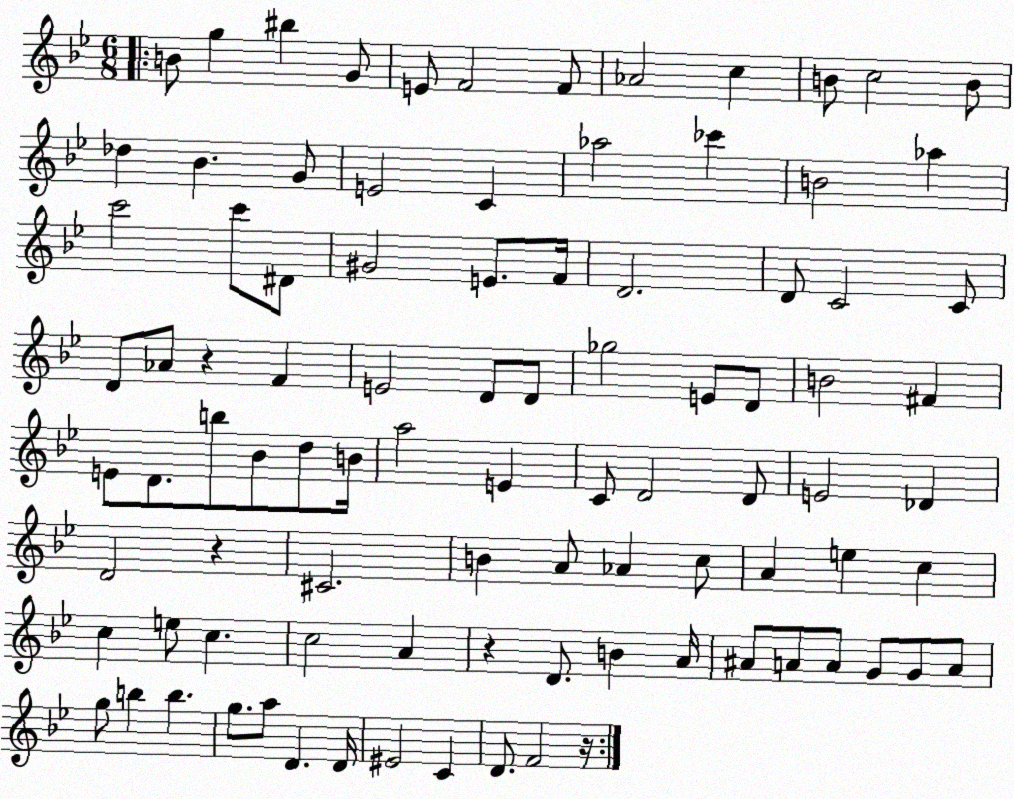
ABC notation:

X:1
T:
M:6/8
L:1/8
K:Bb
|: =B g2 ^b2 G | =E F4 F | _A4 c2 | =B c4 =B |
_d2 B3 G | =E4 C2 | _a4 _c'2 | =B4 _a2 |
c'4 c' ^D | ^G4 =E3/2 F/2 | D6 | D C4 C |
D _A z2 F2 | =E4 D D | _g4 =E D | =B4 ^F2 |
=E D3/2 =b _B d =B/2 | a4 =E2 | C D4 D | =E4 _D2 |
D4 z2 | ^C6 | =B2 A _A2 c | A2 =e2 c2 |
c2 =e c3 | c4 A2 | z2 D3/2 =B2 A/2 | ^A =A =A G G =A |
g =b2 =b3 | g3/2 a D3 D/2 | ^E4 C2 | D3/2 F4 z/2 :|